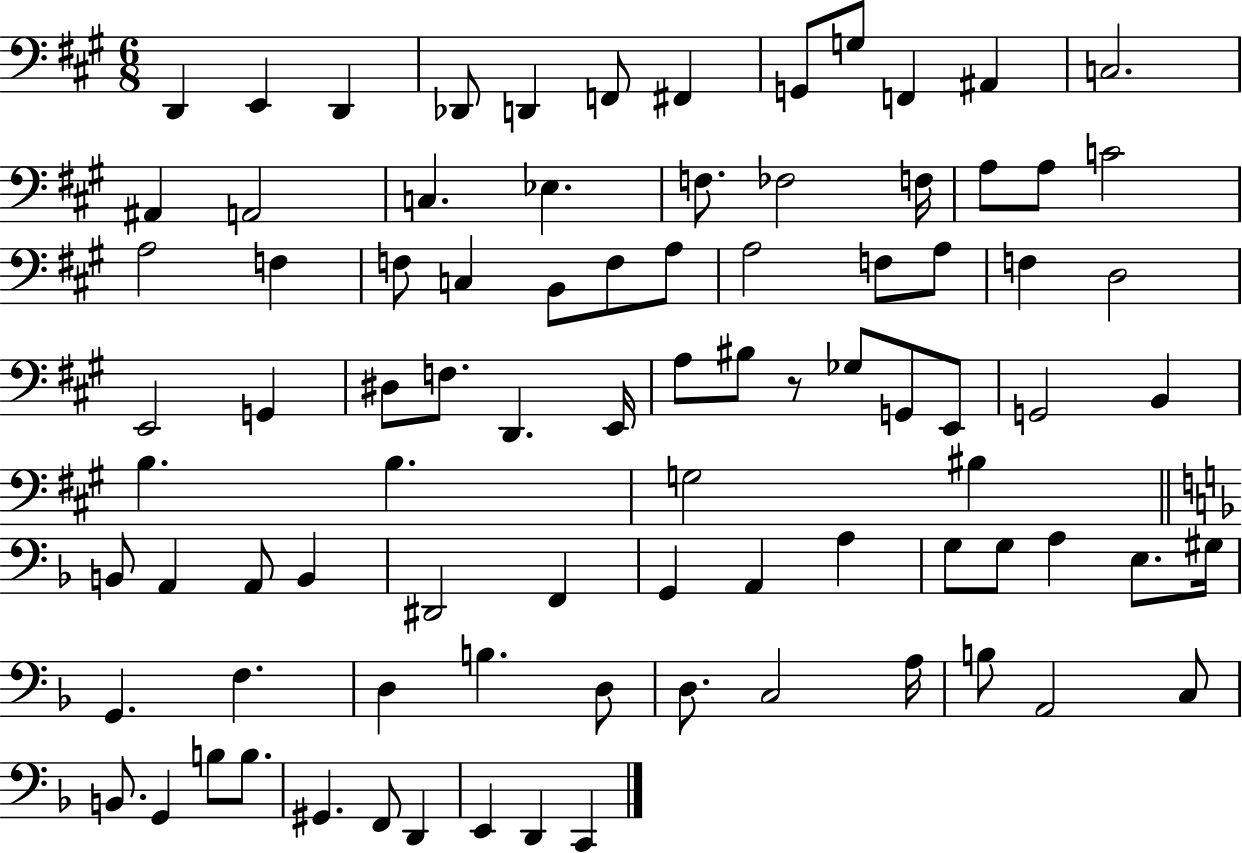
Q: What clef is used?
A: bass